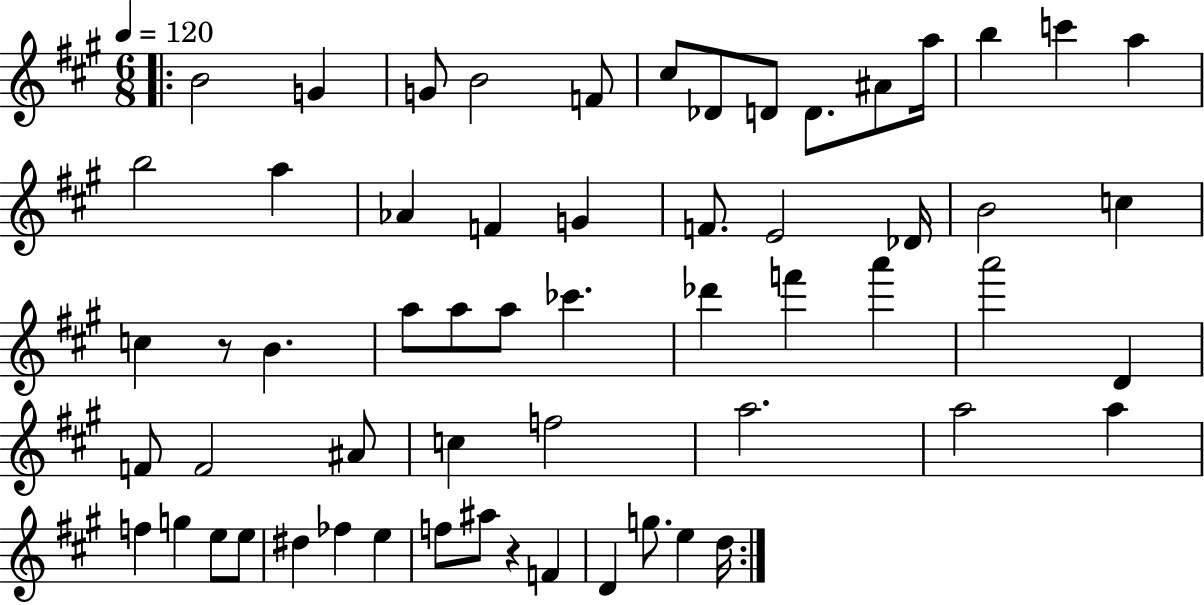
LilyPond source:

{
  \clef treble
  \numericTimeSignature
  \time 6/8
  \key a \major
  \tempo 4 = 120
  \repeat volta 2 { \bar ".|:" b'2 g'4 | g'8 b'2 f'8 | cis''8 des'8 d'8 d'8. ais'8 a''16 | b''4 c'''4 a''4 | \break b''2 a''4 | aes'4 f'4 g'4 | f'8. e'2 des'16 | b'2 c''4 | \break c''4 r8 b'4. | a''8 a''8 a''8 ces'''4. | des'''4 f'''4 a'''4 | a'''2 d'4 | \break f'8 f'2 ais'8 | c''4 f''2 | a''2. | a''2 a''4 | \break f''4 g''4 e''8 e''8 | dis''4 fes''4 e''4 | f''8 ais''8 r4 f'4 | d'4 g''8. e''4 d''16 | \break }
}